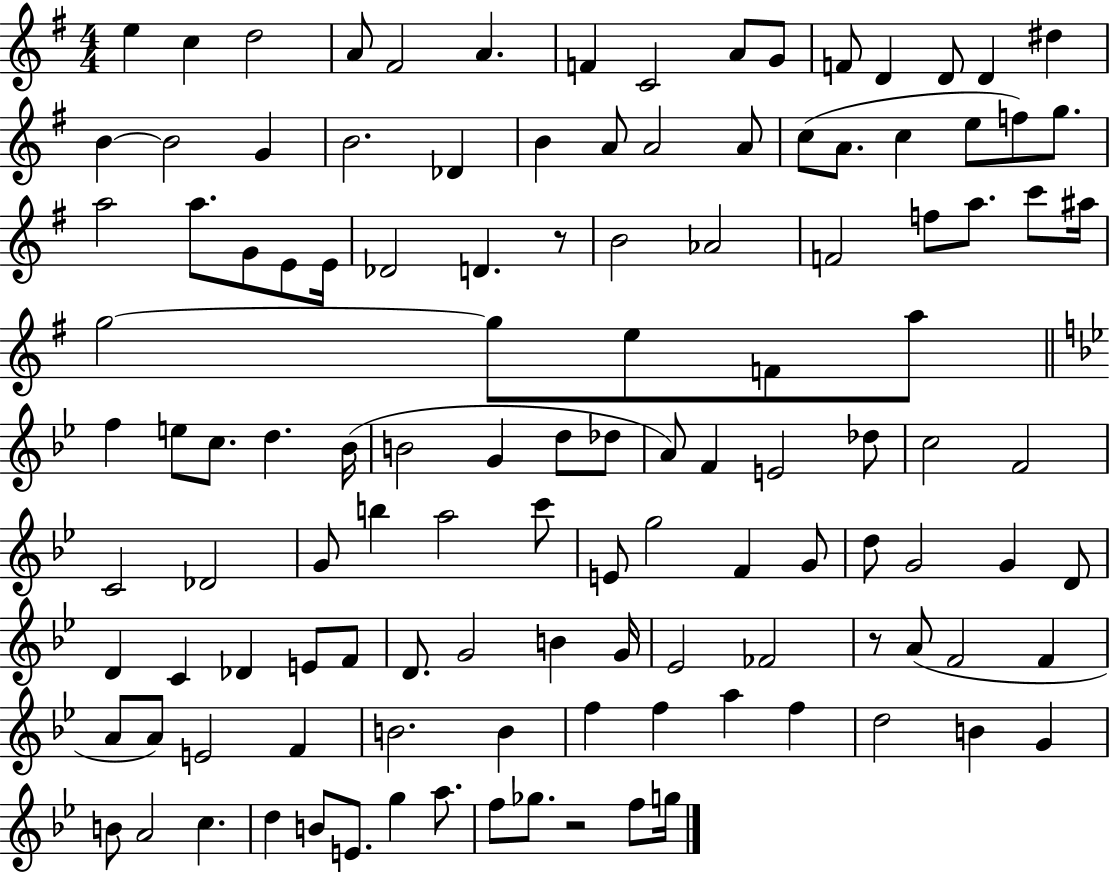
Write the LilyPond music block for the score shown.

{
  \clef treble
  \numericTimeSignature
  \time 4/4
  \key g \major
  e''4 c''4 d''2 | a'8 fis'2 a'4. | f'4 c'2 a'8 g'8 | f'8 d'4 d'8 d'4 dis''4 | \break b'4~ b'2 g'4 | b'2. des'4 | b'4 a'8 a'2 a'8 | c''8( a'8. c''4 e''8 f''8) g''8. | \break a''2 a''8. g'8 e'8 e'16 | des'2 d'4. r8 | b'2 aes'2 | f'2 f''8 a''8. c'''8 ais''16 | \break g''2~ g''8 e''8 f'8 a''8 | \bar "||" \break \key g \minor f''4 e''8 c''8. d''4. bes'16( | b'2 g'4 d''8 des''8 | a'8) f'4 e'2 des''8 | c''2 f'2 | \break c'2 des'2 | g'8 b''4 a''2 c'''8 | e'8 g''2 f'4 g'8 | d''8 g'2 g'4 d'8 | \break d'4 c'4 des'4 e'8 f'8 | d'8. g'2 b'4 g'16 | ees'2 fes'2 | r8 a'8( f'2 f'4 | \break a'8 a'8) e'2 f'4 | b'2. b'4 | f''4 f''4 a''4 f''4 | d''2 b'4 g'4 | \break b'8 a'2 c''4. | d''4 b'8 e'8. g''4 a''8. | f''8 ges''8. r2 f''8 g''16 | \bar "|."
}